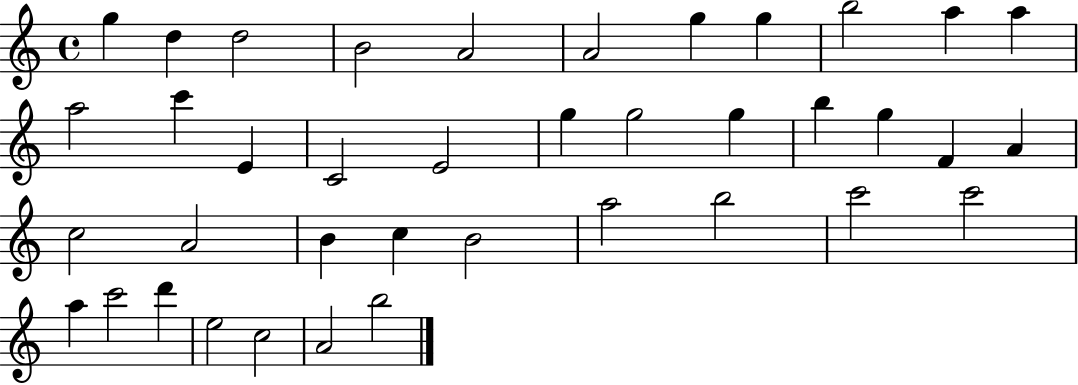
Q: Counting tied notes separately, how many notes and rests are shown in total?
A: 39